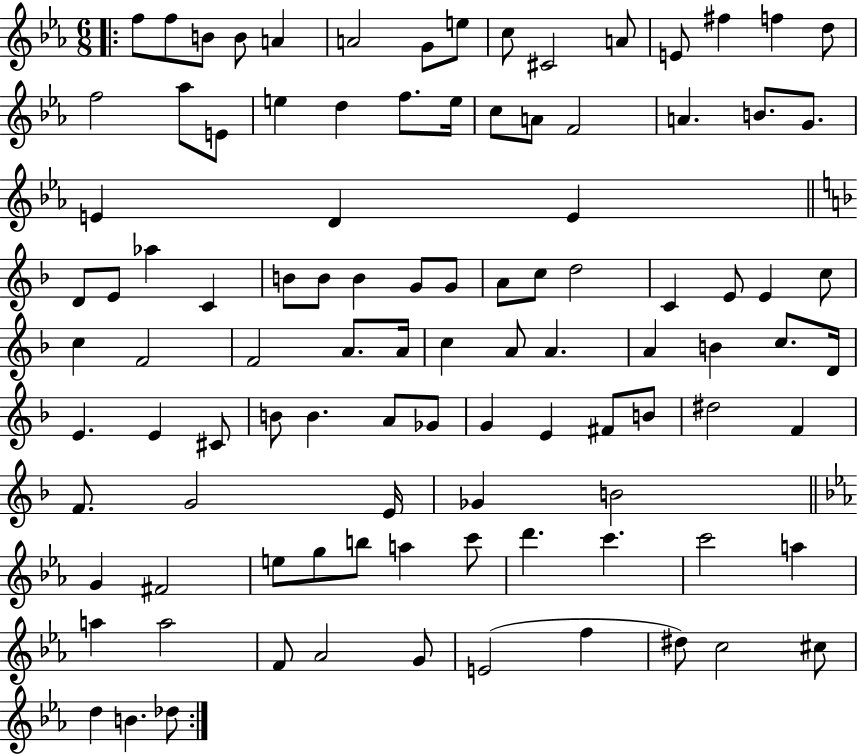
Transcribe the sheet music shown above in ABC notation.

X:1
T:
M:6/8
L:1/8
K:Eb
|: f f =B =B =A2 | =A4 G =e | c ^C4 =A | =E ^f2 =f2 d |
f4 a =E | =e2 d2 f3/2 =e/2 | c =A F4 | =A3 =B3/2 G3/2 |
=E2 D2 =E2 ||
K:F
D E _a2 C2 | =B =B =B2 G G | A c d4 | C2 E E2 c |
c2 F4 | F4 A3/2 A/2 | c2 A A3 | A2 =B2 c3/2 D/2 |
E3 E2 ^C | =B =B3 A _G | G2 E2 ^F =B | ^d4 F2 |
F3/2 G4 E/2 | _G2 =B4 ||
K:Eb
G2 ^F4 | =e g =b =a2 c' | d'3 c'3 | c'4 =a2 |
=a2 =a4 | F A4 G | (=E4 f2 | ^d) c4 ^c |
d2 =B3 _d :|